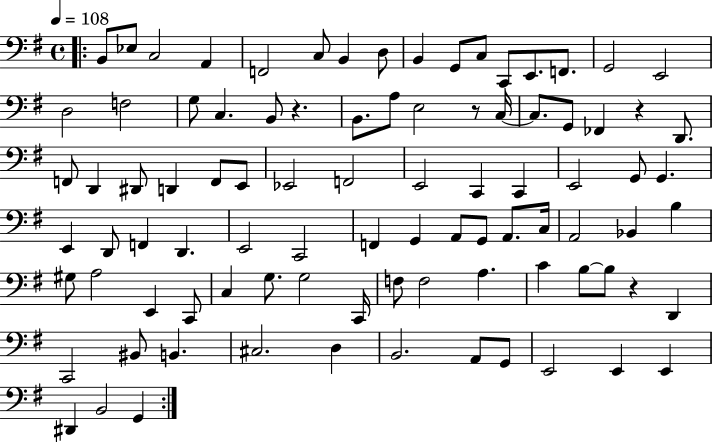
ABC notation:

X:1
T:
M:C
L:1/8
Q:1/4=108
K:G clef=bass
|: B,, _E, C,4 A,,2 | =F,,4 C, B,,2 D, | B,,2 G,, C, C,, E,,3/2 =F,,3/2 | G,,4 E,,4 |
D,4 =F,4 | G, C,3 B,, z3 | B,,3/2 A, E,4 z C,/2- | C,3/2 G,, _F,,2 z2 D,,3/2 |
=F,, D,,2 ^D,, =D,,2 =F,, E,, | _E,,4 =F,,4 | E,,4 C,,2 C,,2 | E,,4 G,, G,,3 |
E,,2 D,, =F,,2 D,,3 | E,,4 C,,4 | =F,,2 G,,2 A,, G,, A,,3/2 C,/2 | A,,4 _B,,2 =B,2 |
^G, A,4 E,,2 C,, | C,2 G,3/2 G,4 C,,/2 | =F, =F,4 A,3 | C2 B,- B, z2 D,,2 |
C,,4 ^B,, =B,,3 | ^C,6 D,2 | B,,6 A,, G,, | E,,4 E,,2 E,,2 |
^D,,2 B,,4 G,,2 :|